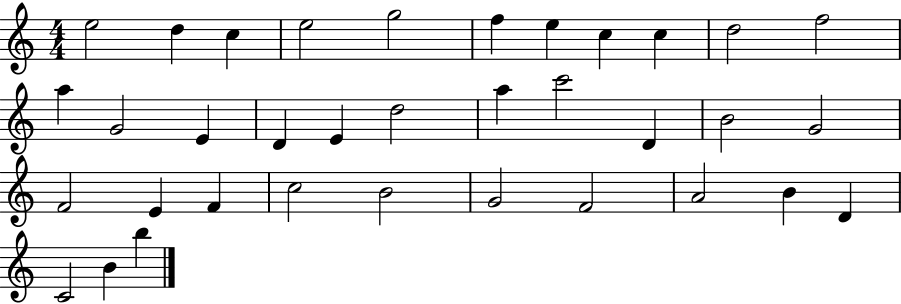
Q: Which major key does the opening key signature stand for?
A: C major